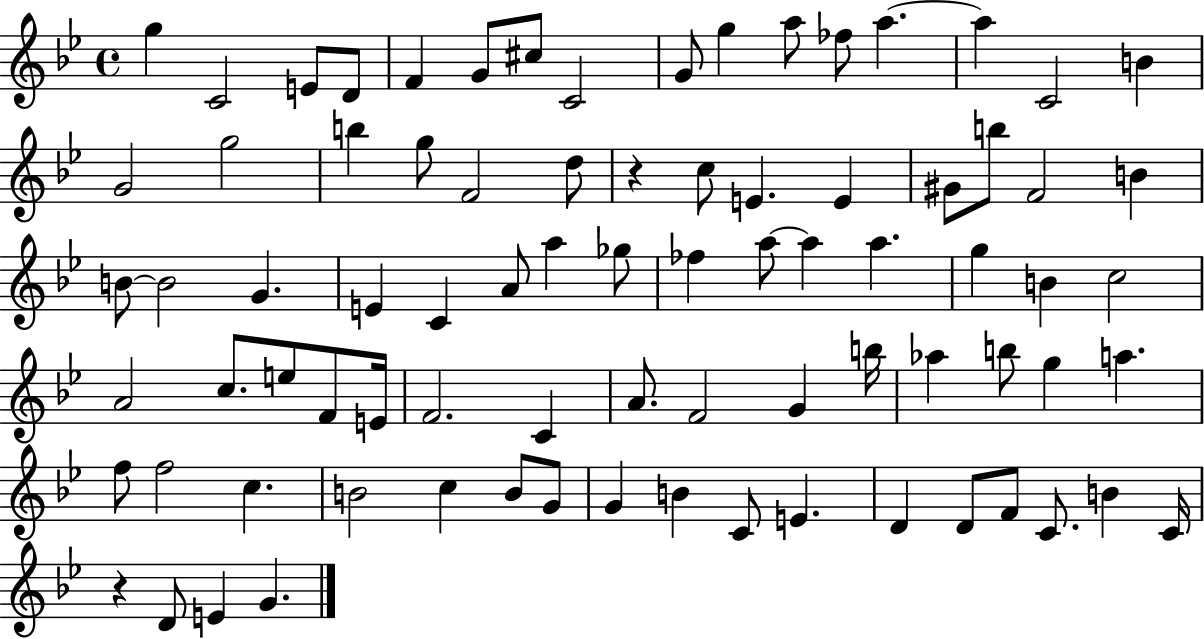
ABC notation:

X:1
T:
M:C
L:1/8
K:Bb
g2 C4 =E D | F2 G ^c =C4 | G g2 a _f a3- | a2 C4 =B2 |
G4 g4 | =b2 g F4 d | z2 c =E3 =E2 | ^G =b F4 =B2 |
=B- =B4 G3 | =E2 C2 A a2 _g | _f2 a- a2 a3 | g2 =B2 c4 |
A4 c3/2 =e F =E/2 | F6 C2 | A3/2 F4 G2 =b/2 | _a2 =b g2 =a3 |
f f4 c3 | =B4 c2 =B G | G2 =B2 C =E3 | D2 D F C3/2 =B2 C/2 |
z2 D =E2 G3 |]